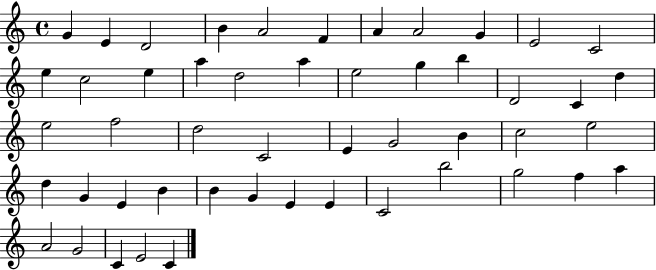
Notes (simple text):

G4/q E4/q D4/h B4/q A4/h F4/q A4/q A4/h G4/q E4/h C4/h E5/q C5/h E5/q A5/q D5/h A5/q E5/h G5/q B5/q D4/h C4/q D5/q E5/h F5/h D5/h C4/h E4/q G4/h B4/q C5/h E5/h D5/q G4/q E4/q B4/q B4/q G4/q E4/q E4/q C4/h B5/h G5/h F5/q A5/q A4/h G4/h C4/q E4/h C4/q